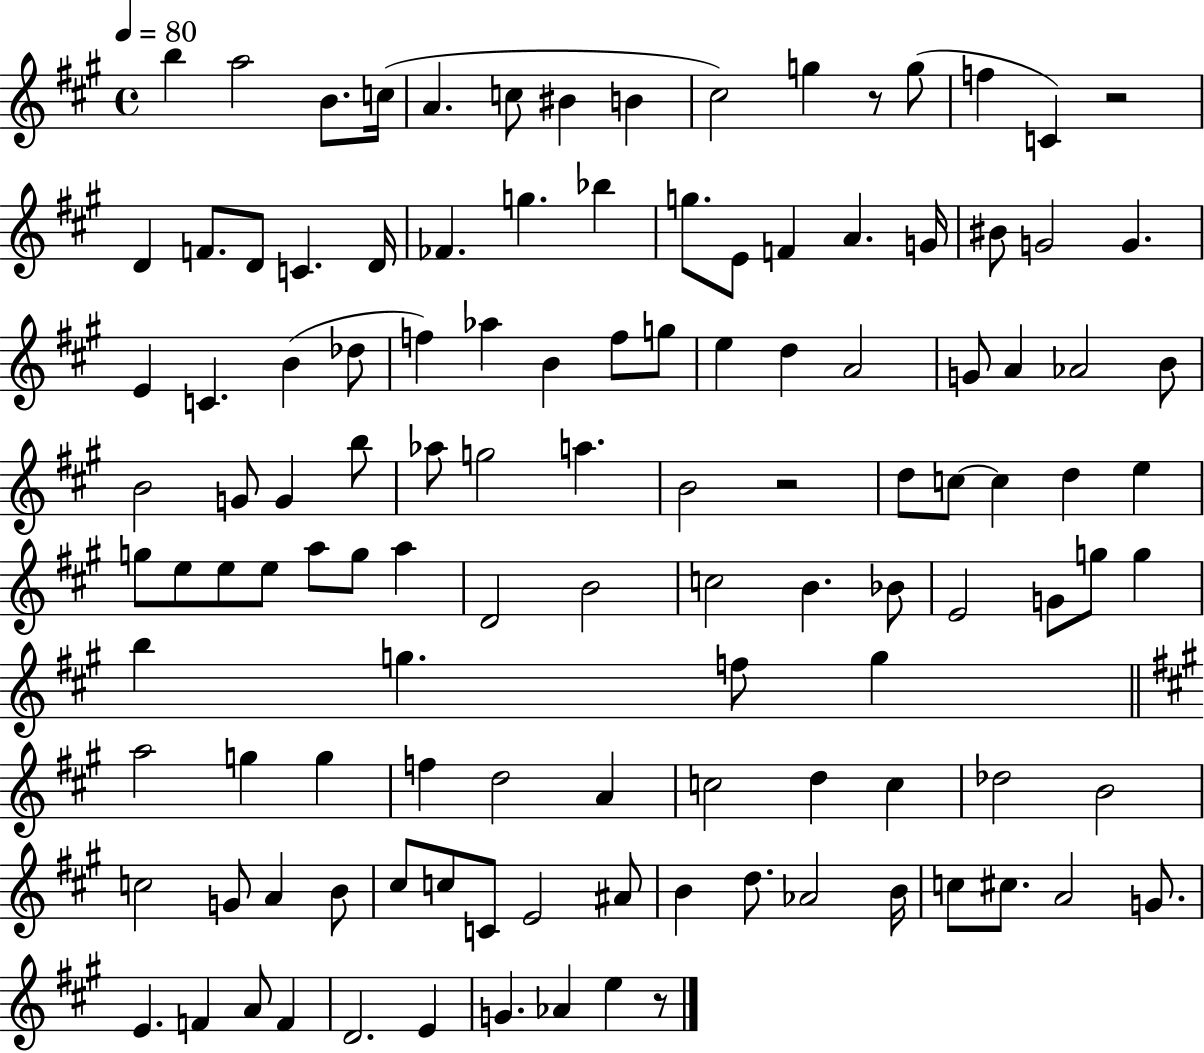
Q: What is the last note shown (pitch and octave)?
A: E5